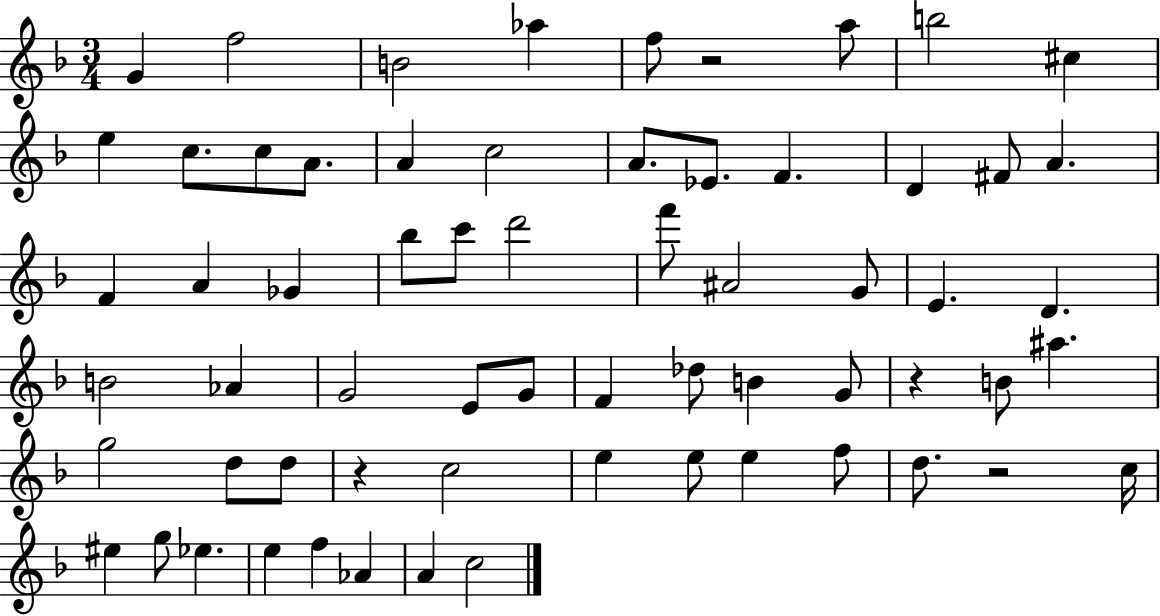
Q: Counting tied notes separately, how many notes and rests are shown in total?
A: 64